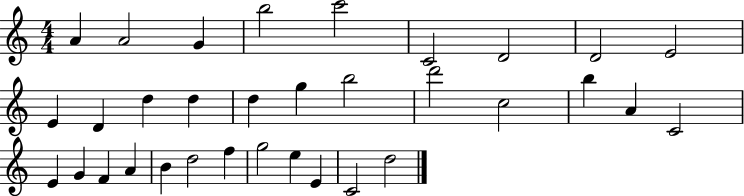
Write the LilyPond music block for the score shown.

{
  \clef treble
  \numericTimeSignature
  \time 4/4
  \key c \major
  a'4 a'2 g'4 | b''2 c'''2 | c'2 d'2 | d'2 e'2 | \break e'4 d'4 d''4 d''4 | d''4 g''4 b''2 | d'''2 c''2 | b''4 a'4 c'2 | \break e'4 g'4 f'4 a'4 | b'4 d''2 f''4 | g''2 e''4 e'4 | c'2 d''2 | \break \bar "|."
}